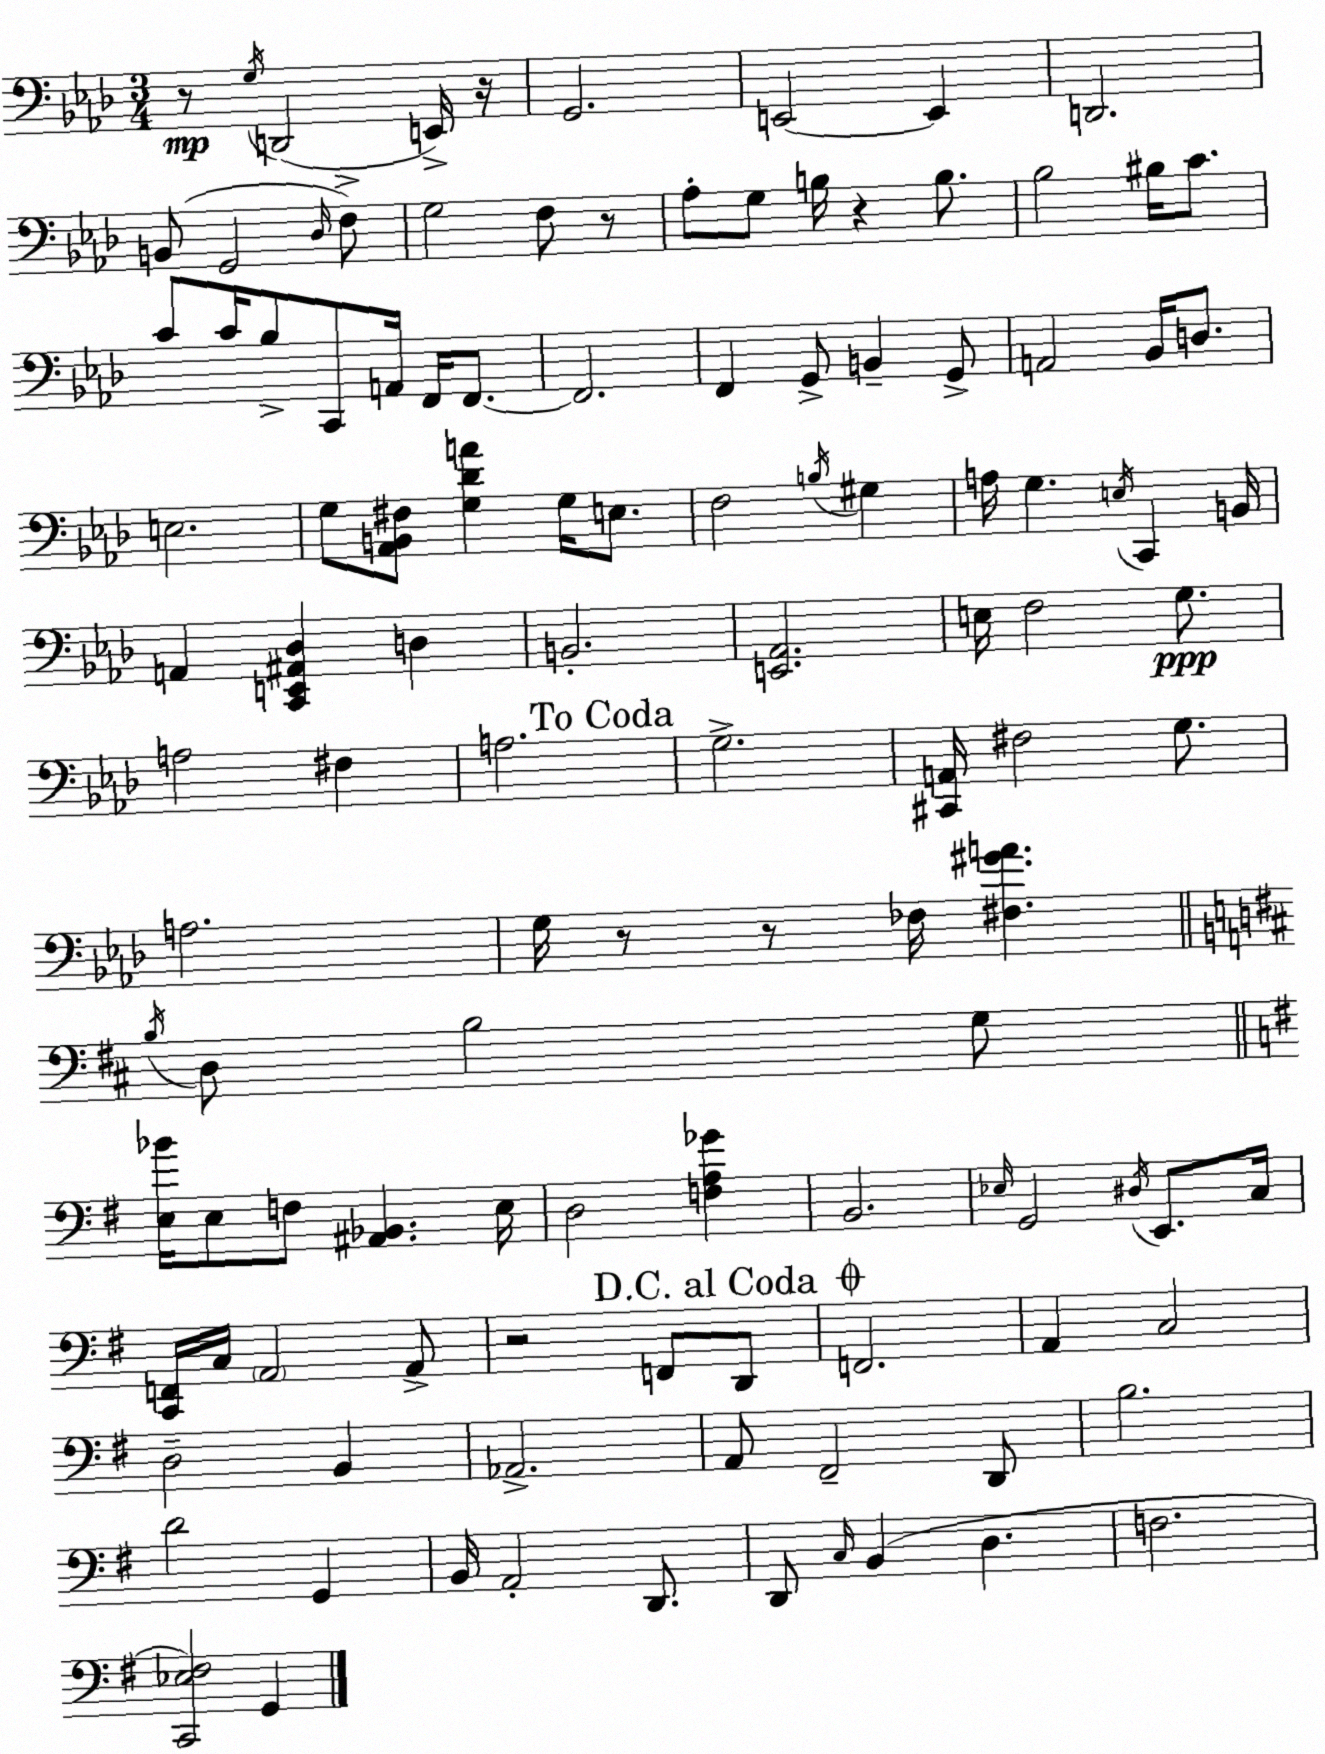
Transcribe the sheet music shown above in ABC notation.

X:1
T:
M:3/4
L:1/8
K:Fm clef=bass
!mp!z {/G,/2} (=D,,4 !accent!=E,,/2) z/2 | G,,6 | =E,,4- =E,,2 | =D,,6 |
(=B,, G,,4 {D,/2} !accent!F,) | G,4 F, z | .A, G, =B,/2 z2 =B,3/2 | B,4 ^B,/2 C3/2 |
C C/2 !accent!B, C,, =A,,/2 F,,/2 F,,3/2- | F,,6 | F,,2 !accent!G,, !tenuto!=B,,2 !accent!G,, | =A,,4 B,,/2 =D,3/2 |
=E,6 | G, [A,,=B,,^F,] [G,D=A]2 G,/2 =E,3/2 | F,4 {/=B,/2} ^G,2 | =A,/2 G,3 {/=E,/2} C,,2 =B,,/2 |
=A,,2 [C,,=E,,^A,,D,]2 =D,2 | .=B,,6 | [=E,,A,,]6 | =E,/2 F,4 !ppp!G,3/2 |
=A,4 ^F,2 | =A,6 "^To Coda"| !accent!G,6 | [^C,,=A,,]/2 ^F,4 G,3/2 |
=A,6 | G,/2 z z _F,/2 [^F,^G=A]3 ||
K:D clef=bass
{/B,/2} D, B,4 G, ||
K:G clef=bass
[E,_B]/2 E, =F, [^A,,_B,,]3 E,/2 | D,4 [=F,A,_G]2 | B,,6 | {_E,/2} G,,4 {/^D,/2} =E,,3/2 C,/2 |
[C,,=F,,]/2 C,/2 A,,4 !accent!A,, | z4 =F,, D,, "^D.C. al Coda"| !coda!=F,,6 | A,,2 C,4 |
!tenuto!D,4 B,,2 | !accent!_A,,6 | A,, !tenuto!F,,4 D,, | B,6 |
D4 G,,2 | B,,/2 .A,,4 D,,3/2 | D,, {C,/2} (B,,2 D,3 | =F,6 |
[C,,_E,F,]4) G,,2 |]